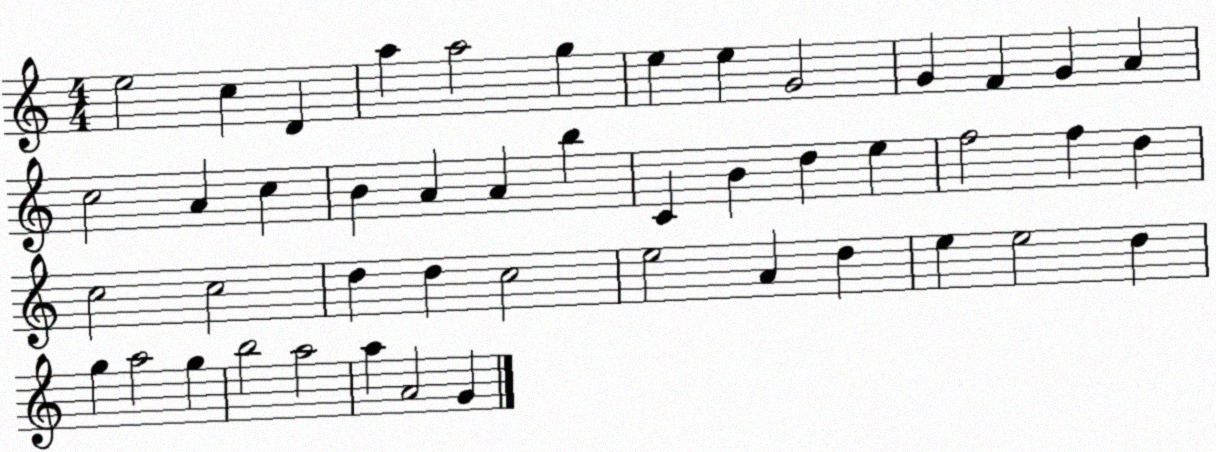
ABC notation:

X:1
T:
M:4/4
L:1/8
K:C
e4 c2 D2 | a2 a4 g2 | e2 e2 G4 | G2 F2 G2 A2 |
c4 A2 c2 | B2 A2 A2 b2 | C2 B2 d2 e2 | f4 f2 d2 |
c4 c4 | d2 d2 c4 | e4 A2 d2 | e2 e4 d2 |
g2 a4 g2 | b4 a4 | a2 A4 G2 |]